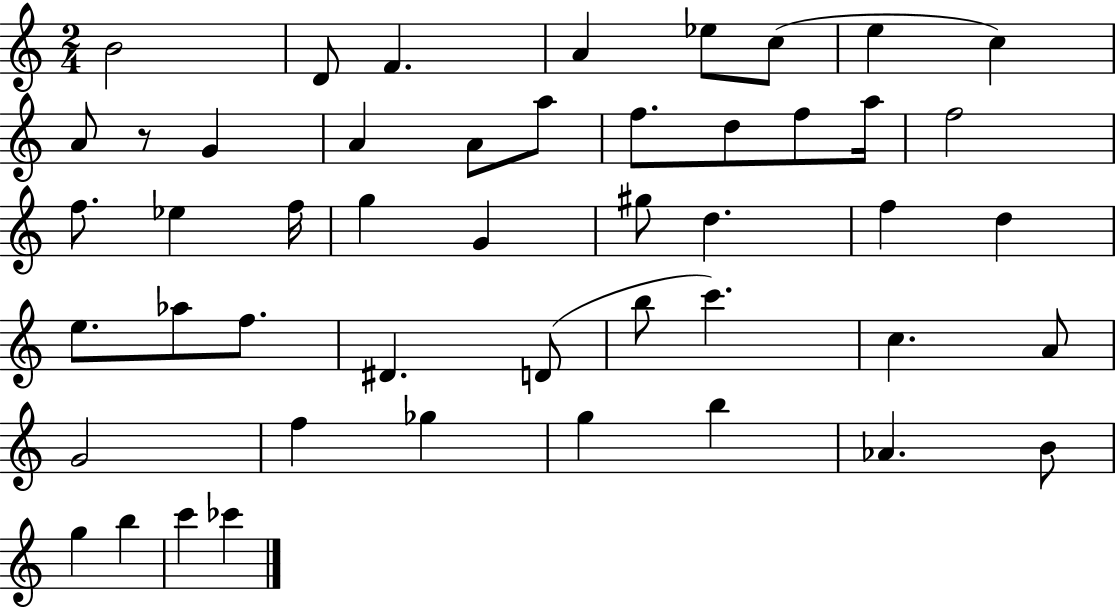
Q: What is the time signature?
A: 2/4